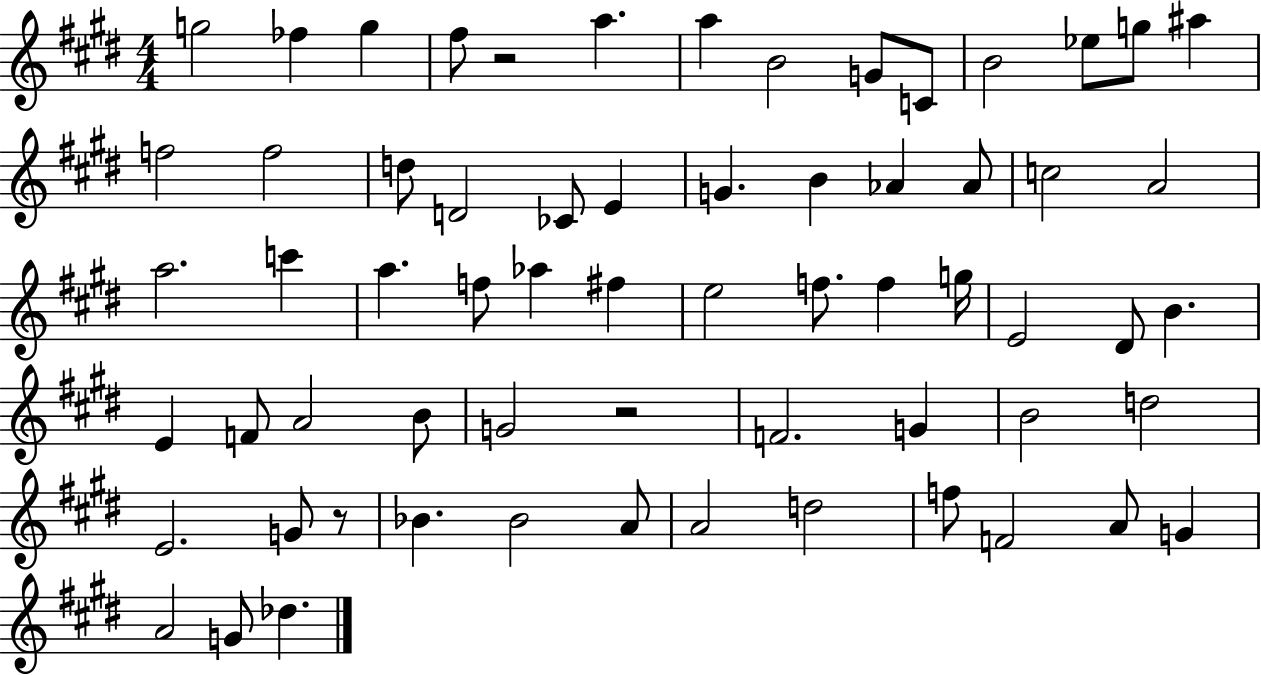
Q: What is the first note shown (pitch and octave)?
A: G5